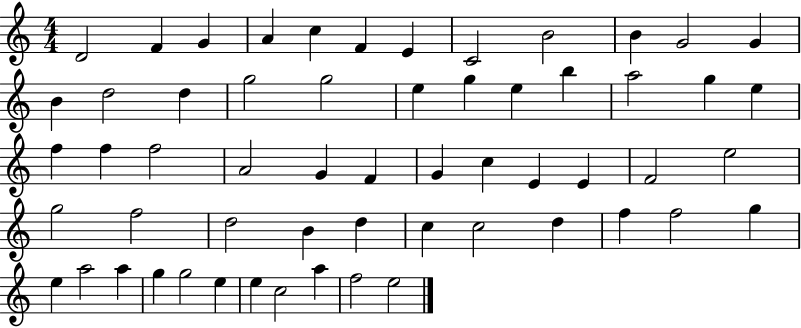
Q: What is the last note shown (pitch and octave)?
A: E5